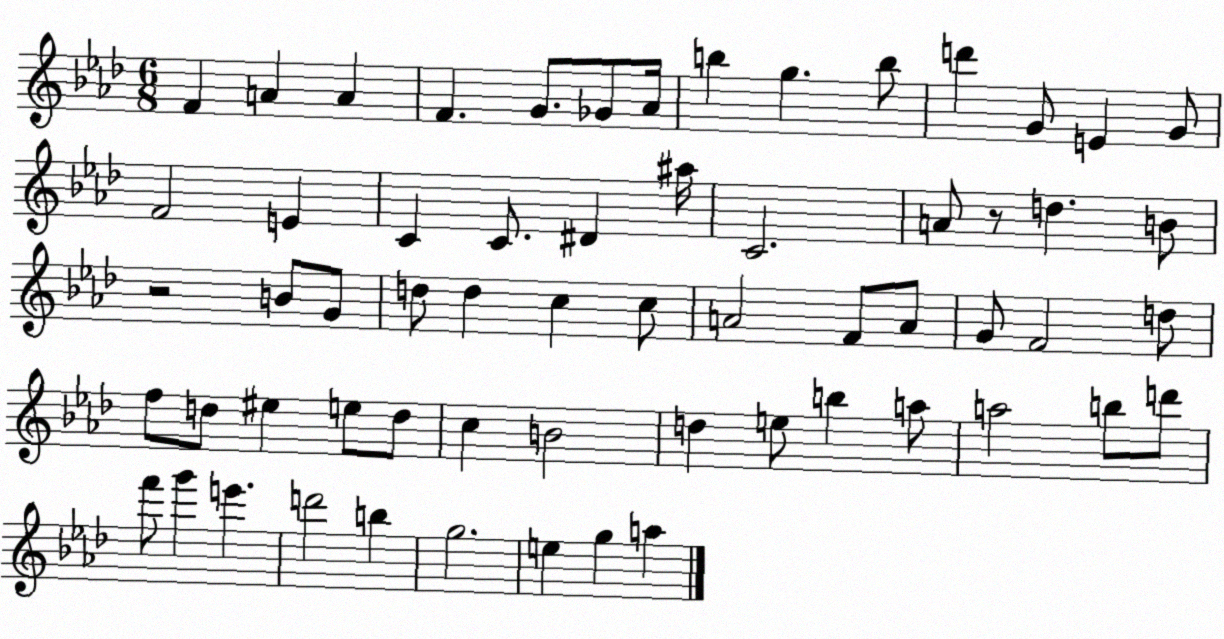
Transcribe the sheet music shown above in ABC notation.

X:1
T:
M:6/8
L:1/8
K:Ab
F2 =A2 =A2 | F3 G3/2 _G A/2 | =b2 g3 =b | =d'2 G =E2 G |
F4 =E2 | C2 C3/2 ^D2 ^a/2 | C6 | =A z =d3 =B |
z4 =B G | =d =d2 c2 c | =A4 F =A | G F4 =d |
f =d ^e2 =e =d | c2 =B4 | =d2 =e =b2 =a | =a4 =b =d' |
f' g'2 =e'3 | =d'4 =b2 | g6 | =e2 g2 =a2 |]